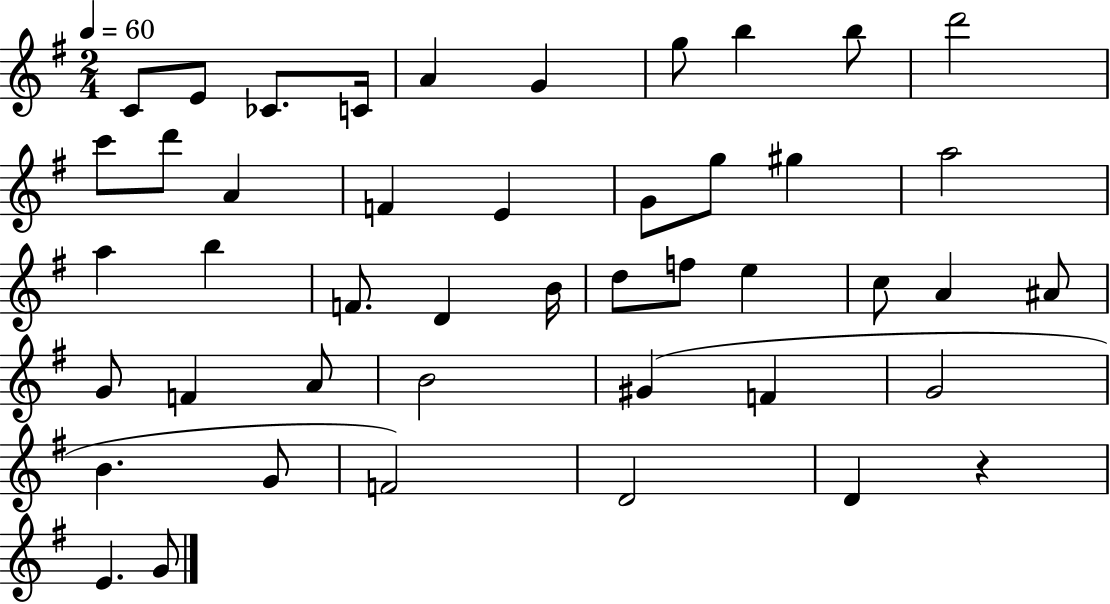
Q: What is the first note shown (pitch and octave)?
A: C4